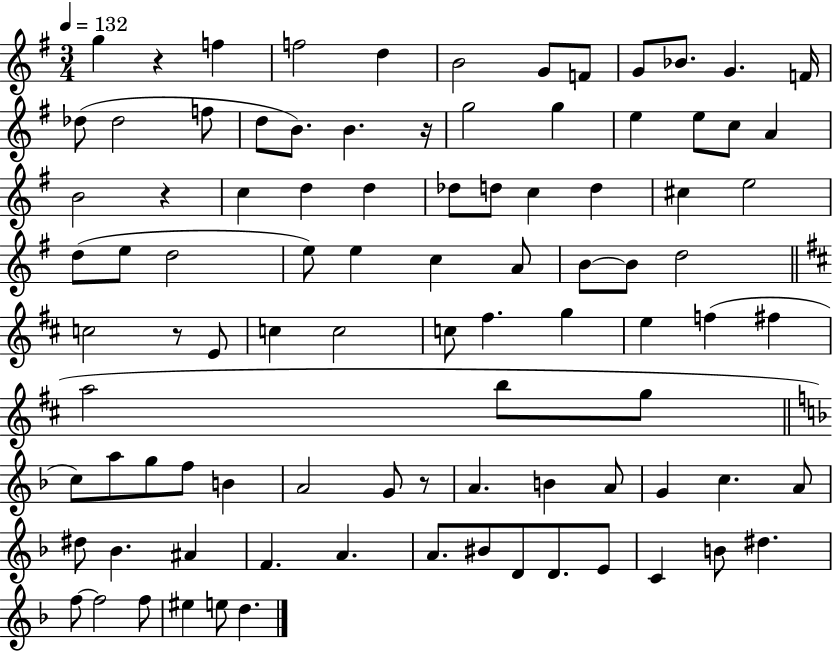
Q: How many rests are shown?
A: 5